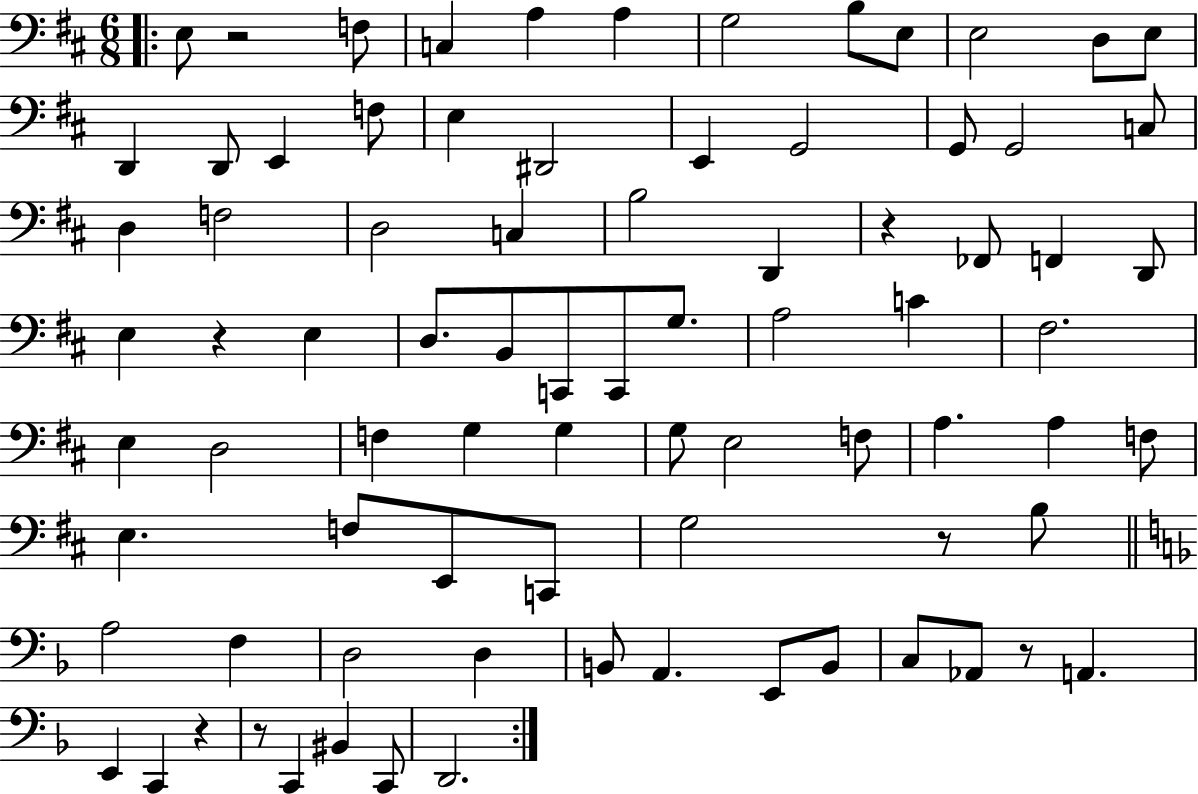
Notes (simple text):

E3/e R/h F3/e C3/q A3/q A3/q G3/h B3/e E3/e E3/h D3/e E3/e D2/q D2/e E2/q F3/e E3/q D#2/h E2/q G2/h G2/e G2/h C3/e D3/q F3/h D3/h C3/q B3/h D2/q R/q Fb2/e F2/q D2/e E3/q R/q E3/q D3/e. B2/e C2/e C2/e G3/e. A3/h C4/q F#3/h. E3/q D3/h F3/q G3/q G3/q G3/e E3/h F3/e A3/q. A3/q F3/e E3/q. F3/e E2/e C2/e G3/h R/e B3/e A3/h F3/q D3/h D3/q B2/e A2/q. E2/e B2/e C3/e Ab2/e R/e A2/q. E2/q C2/q R/q R/e C2/q B#2/q C2/e D2/h.